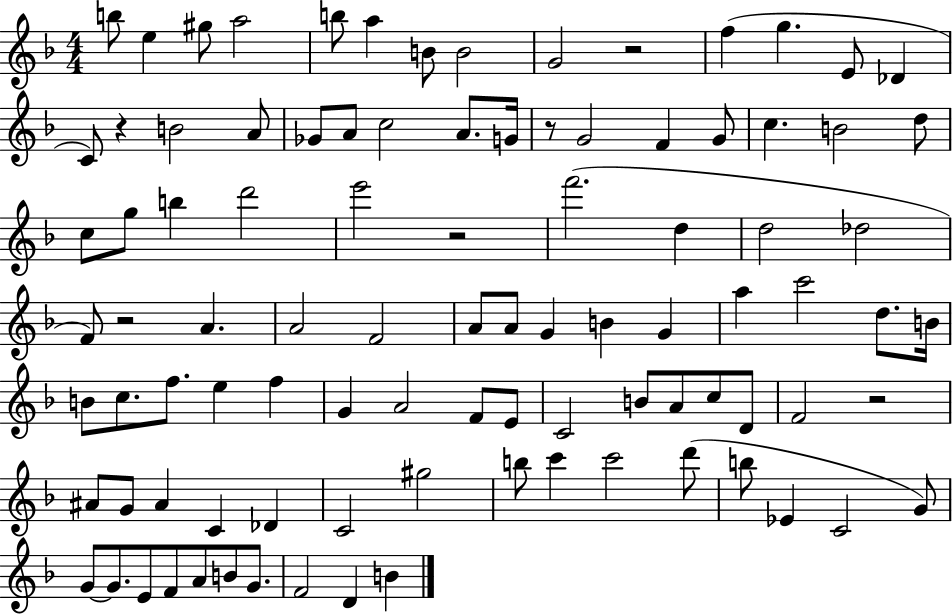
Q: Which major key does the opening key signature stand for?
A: F major